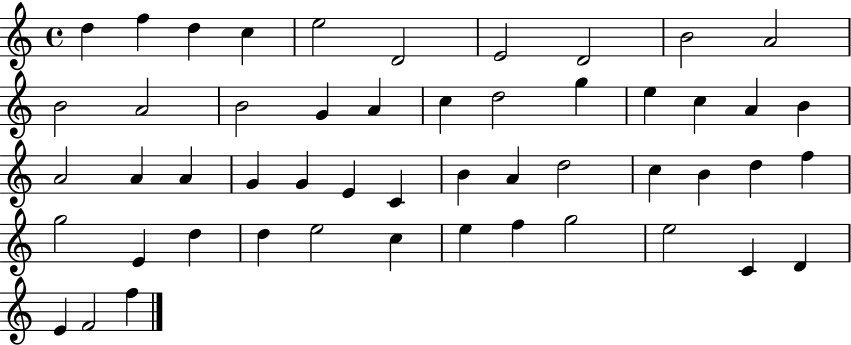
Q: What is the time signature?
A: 4/4